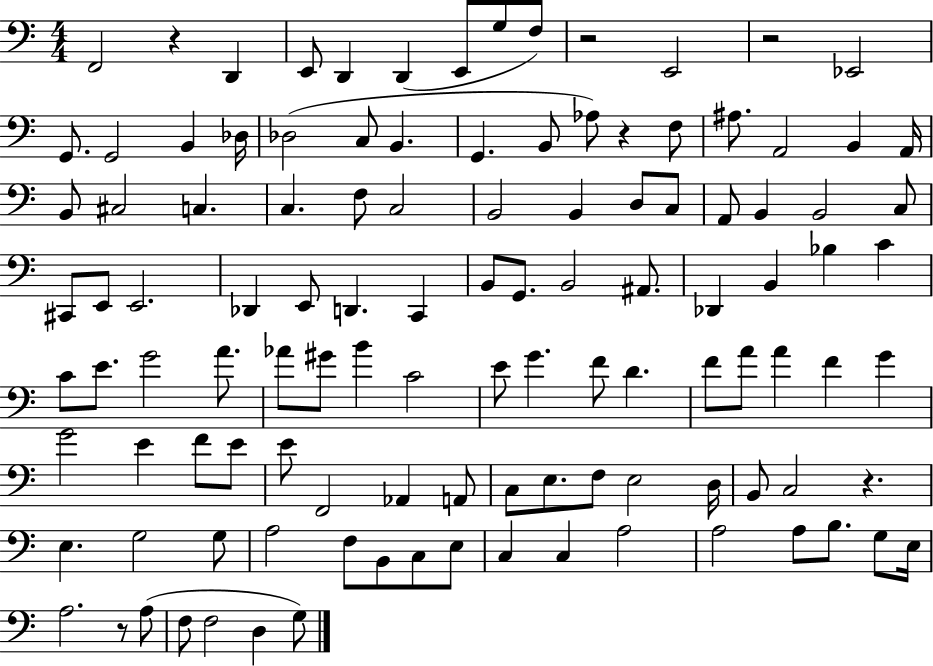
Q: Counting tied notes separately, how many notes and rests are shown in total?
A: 114